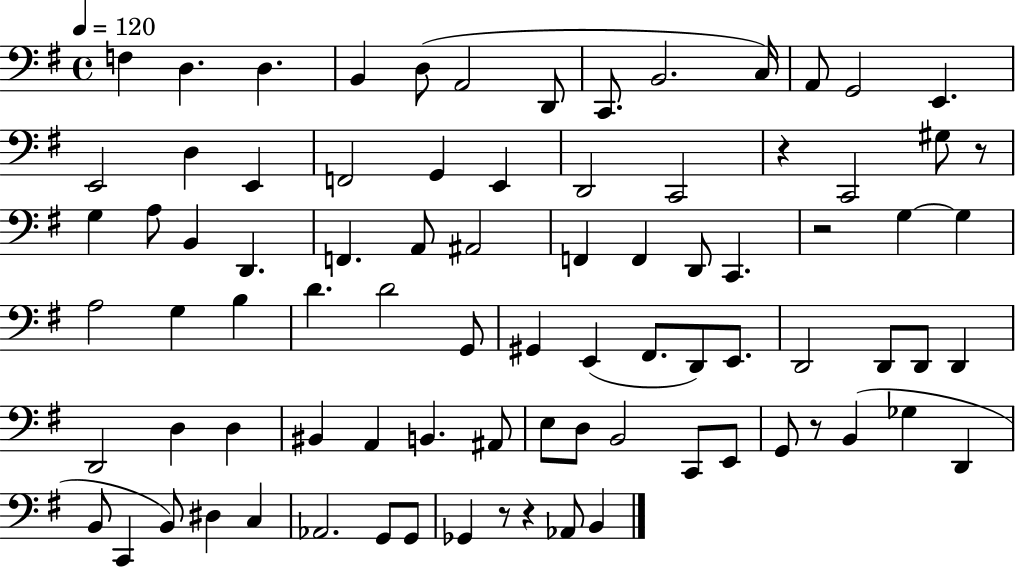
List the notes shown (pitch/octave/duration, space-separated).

F3/q D3/q. D3/q. B2/q D3/e A2/h D2/e C2/e. B2/h. C3/s A2/e G2/h E2/q. E2/h D3/q E2/q F2/h G2/q E2/q D2/h C2/h R/q C2/h G#3/e R/e G3/q A3/e B2/q D2/q. F2/q. A2/e A#2/h F2/q F2/q D2/e C2/q. R/h G3/q G3/q A3/h G3/q B3/q D4/q. D4/h G2/e G#2/q E2/q F#2/e. D2/e E2/e. D2/h D2/e D2/e D2/q D2/h D3/q D3/q B#2/q A2/q B2/q. A#2/e E3/e D3/e B2/h C2/e E2/e G2/e R/e B2/q Gb3/q D2/q B2/e C2/q B2/e D#3/q C3/q Ab2/h. G2/e G2/e Gb2/q R/e R/q Ab2/e B2/q